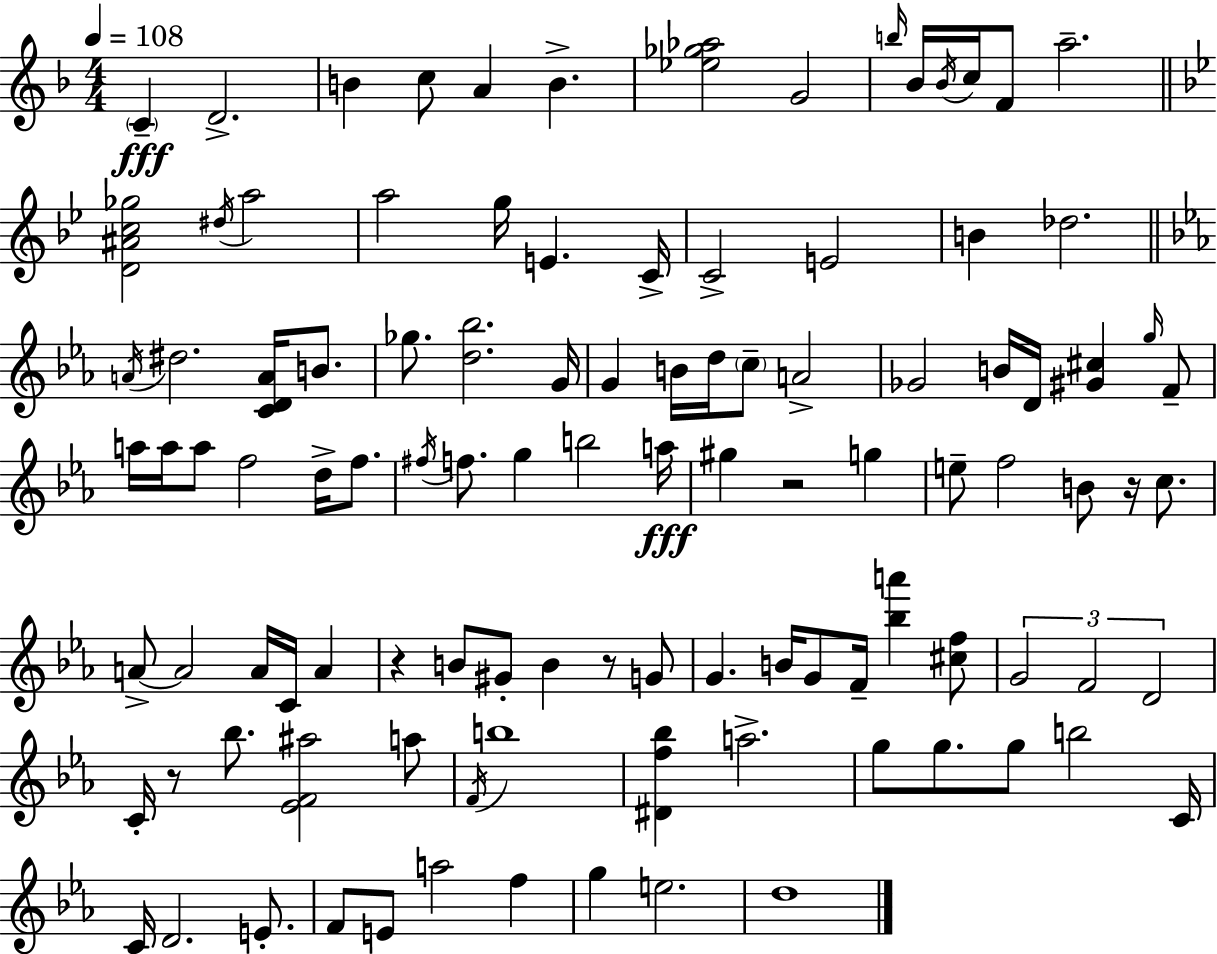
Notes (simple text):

C4/q D4/h. B4/q C5/e A4/q B4/q. [Eb5,Gb5,Ab5]/h G4/h {B5/s} Bb4/s {Bb4/s} C5/s F4/e A5/h. [D4,A#4,C5,Gb5]/h {D#5/s} A5/h A5/h G5/s E4/q. C4/s C4/h E4/h B4/q Db5/h. {A4/s} D#5/h. [C4,D4,A4]/s B4/e. Gb5/e. [D5,Bb5]/h. G4/s G4/q B4/s D5/s C5/e A4/h Gb4/h B4/s D4/s [G#4,C#5]/q {G5/s} F4/e A5/s A5/s A5/e F5/h D5/s F5/e. {F#5/s} F5/e. G5/q B5/h A5/s G#5/q R/h G5/q E5/e F5/h B4/e R/s C5/e. A4/e A4/h A4/s C4/s A4/q R/q B4/e G#4/e B4/q R/e G4/e G4/q. B4/s G4/e F4/s [Bb5,A6]/q [C#5,F5]/e 3(G4/h F4/h D4/h) C4/s R/e Bb5/e. [Eb4,F4,A#5]/h A5/e {F4/s} B5/w [D#4,F5,Bb5]/q A5/h. G5/e G5/e. G5/e B5/h C4/s C4/s D4/h. E4/e. F4/e E4/e A5/h F5/q G5/q E5/h. D5/w